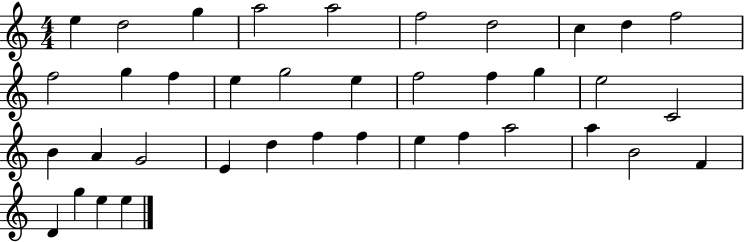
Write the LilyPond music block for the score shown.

{
  \clef treble
  \numericTimeSignature
  \time 4/4
  \key c \major
  e''4 d''2 g''4 | a''2 a''2 | f''2 d''2 | c''4 d''4 f''2 | \break f''2 g''4 f''4 | e''4 g''2 e''4 | f''2 f''4 g''4 | e''2 c'2 | \break b'4 a'4 g'2 | e'4 d''4 f''4 f''4 | e''4 f''4 a''2 | a''4 b'2 f'4 | \break d'4 g''4 e''4 e''4 | \bar "|."
}